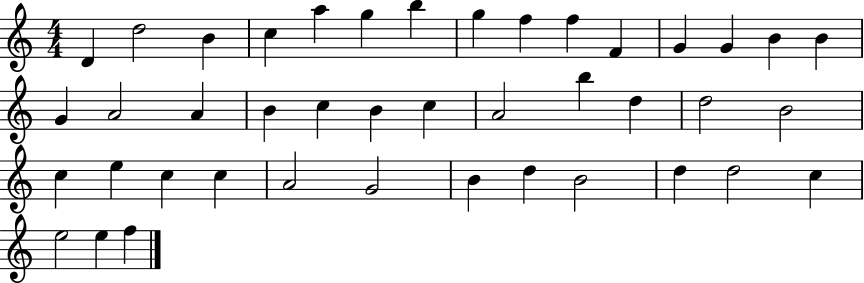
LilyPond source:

{
  \clef treble
  \numericTimeSignature
  \time 4/4
  \key c \major
  d'4 d''2 b'4 | c''4 a''4 g''4 b''4 | g''4 f''4 f''4 f'4 | g'4 g'4 b'4 b'4 | \break g'4 a'2 a'4 | b'4 c''4 b'4 c''4 | a'2 b''4 d''4 | d''2 b'2 | \break c''4 e''4 c''4 c''4 | a'2 g'2 | b'4 d''4 b'2 | d''4 d''2 c''4 | \break e''2 e''4 f''4 | \bar "|."
}